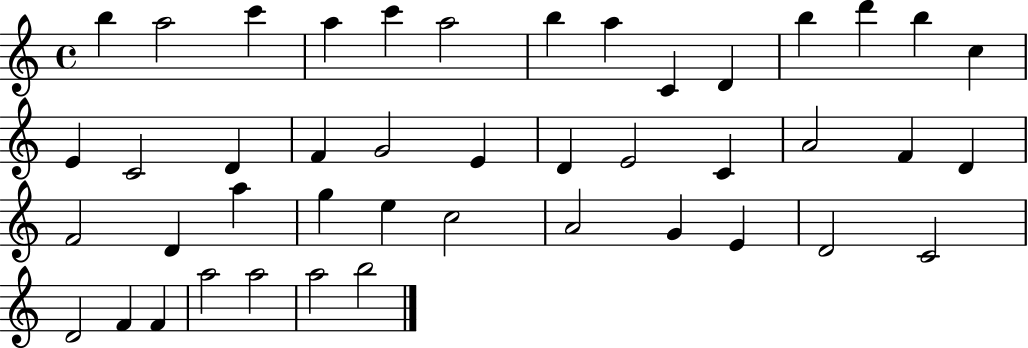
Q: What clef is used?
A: treble